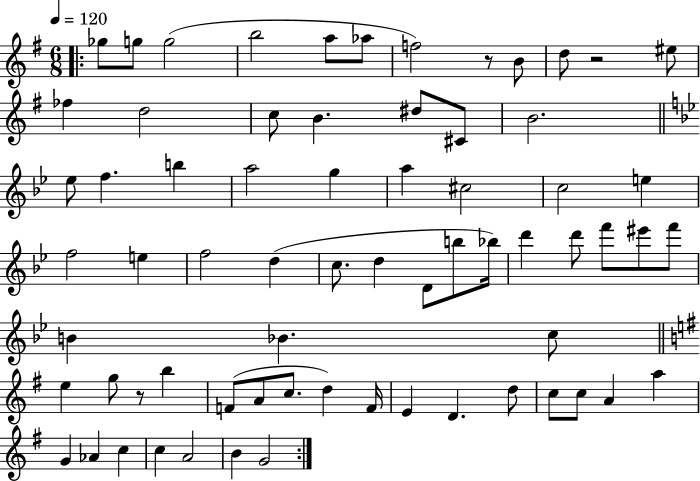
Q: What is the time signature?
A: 6/8